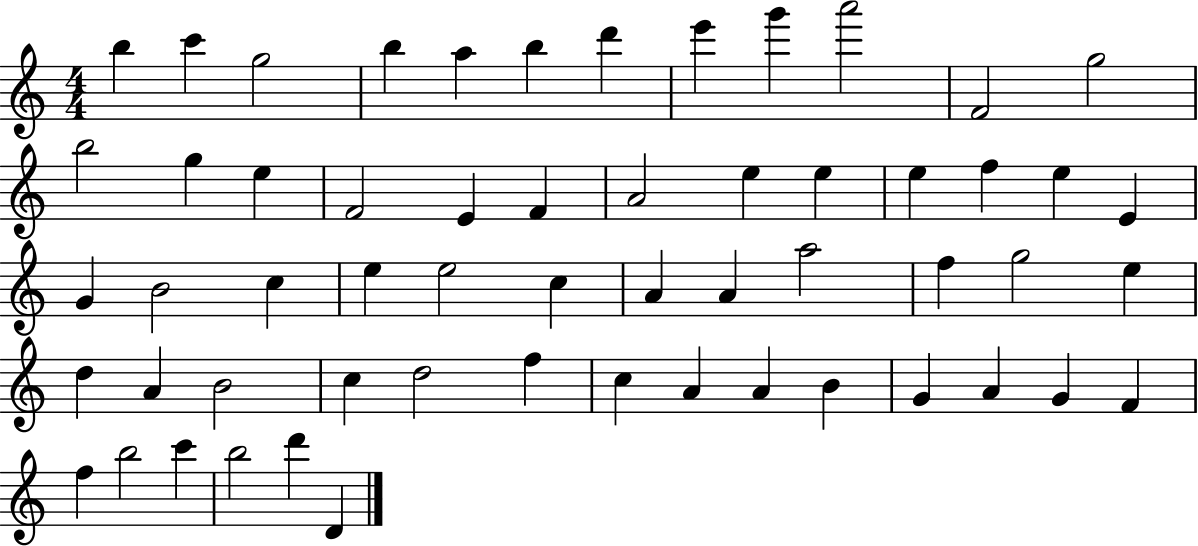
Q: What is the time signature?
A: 4/4